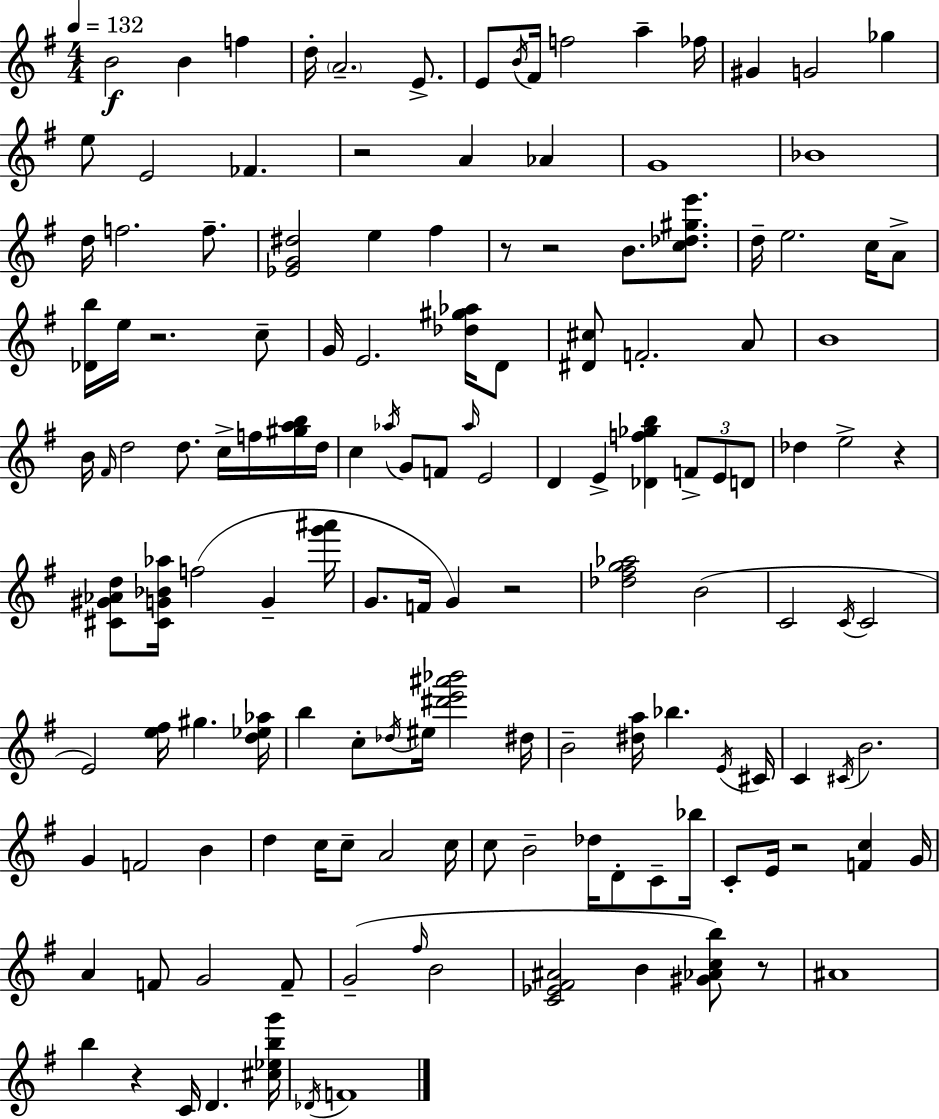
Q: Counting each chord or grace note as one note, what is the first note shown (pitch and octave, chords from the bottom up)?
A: B4